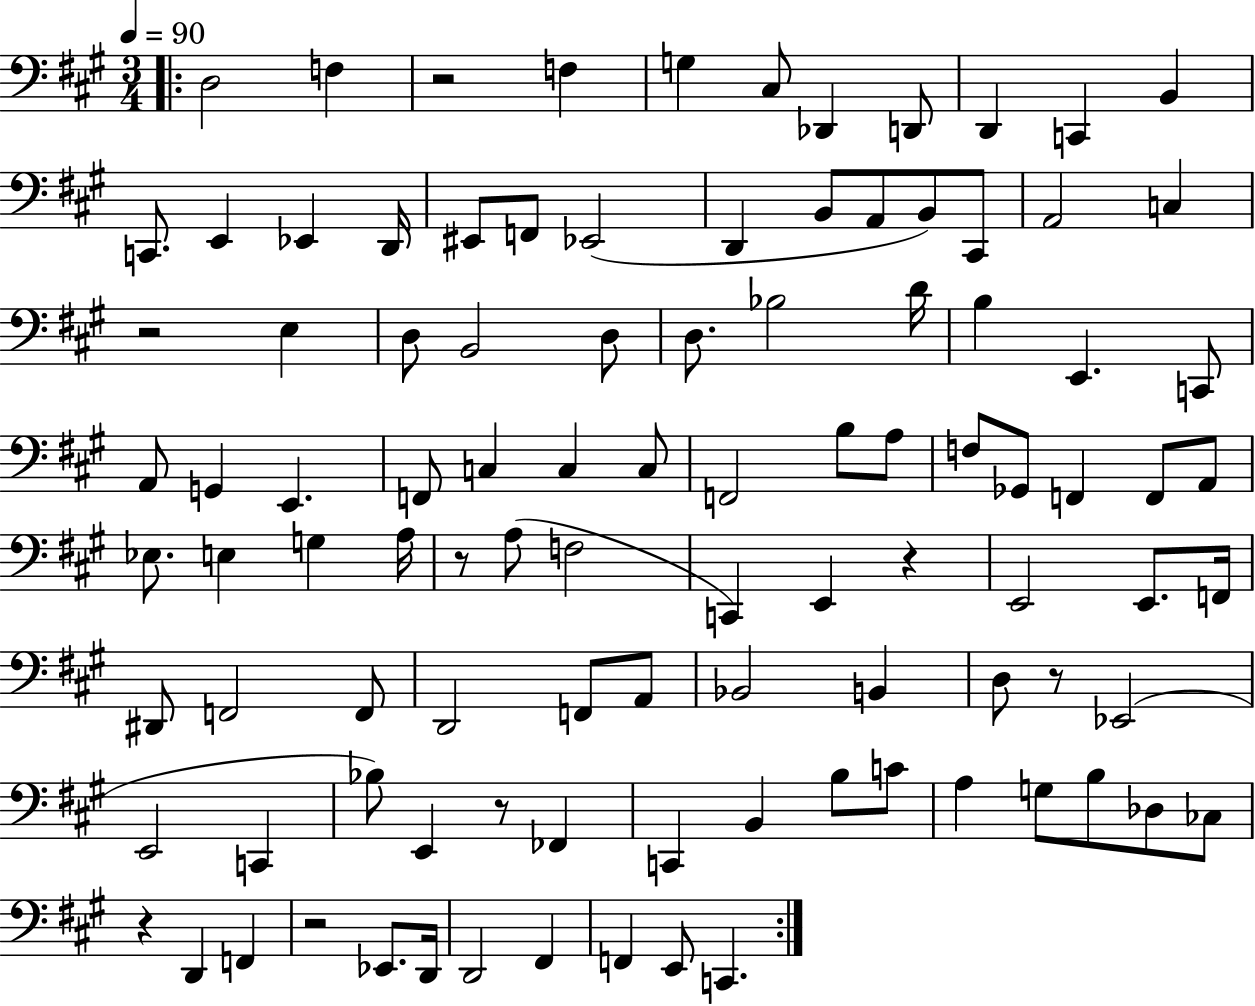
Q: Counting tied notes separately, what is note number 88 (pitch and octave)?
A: D2